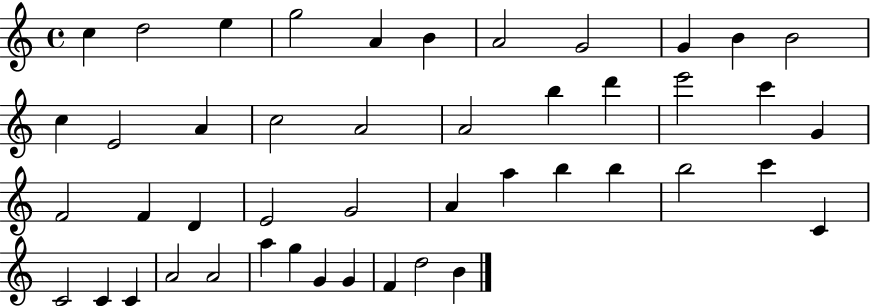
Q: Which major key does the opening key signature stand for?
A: C major